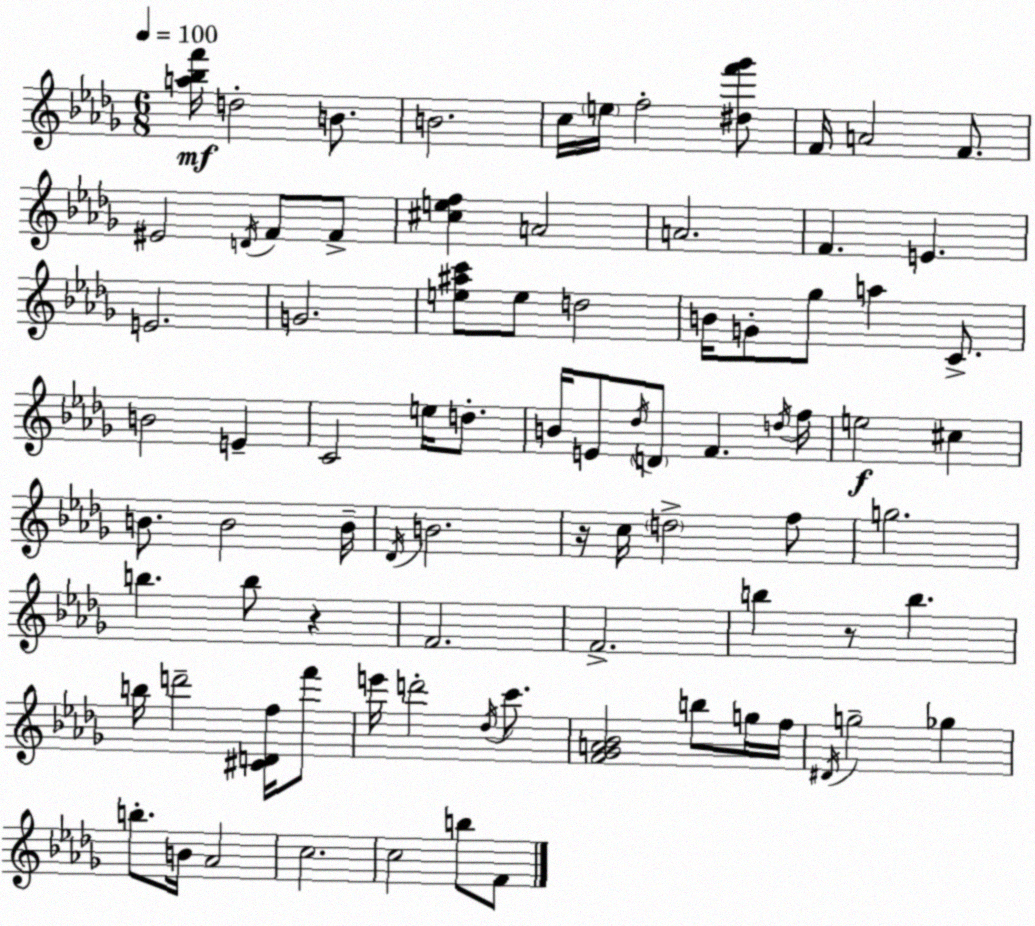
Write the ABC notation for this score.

X:1
T:
M:6/8
L:1/8
Q:1/4=100
K:Bbm
!mf![=abf']/2 .=d4 =B3/2 | =B6 | c/2 =e/2 .f4 [^df'g'] | F/2 =A4 F3/2 |
^E4 {/=D/2} F !accent!F | [^c=ef]2 =A4 | =A6 | F3 =E3 |
=E6 | =G6 | [=e^ac'] =e =d4 | =B/2 .=G _g =a2 !accent!C3/2 |
=B4 !tenuto!=E2 | C4 =e/2 .=d3/2 | =B/2 =E {/d/2} =D F3 {/=d/2} f/2 | !f!=e4 ^c2 |
=B3/2 =B4 !tenuto!=B/2 | {/D/2} =B6 | z/2 c/2 !accent!=d4 f | =g6 |
=b3 =b z2 | F6 | !accent!F6 | =b2 z =b3 |
=b/2 !tenuto!=d'4 [^C=Df]/2 f' | =e'/2 .=d'4 {/_d/2} c'3/2 | [FG=AB]4 =b =g/2 f/2 | {/^D/2} !tenuto!=g4 _g2 |
.=b3/2 =B/2 A4 | c6 | c4 =b F |]